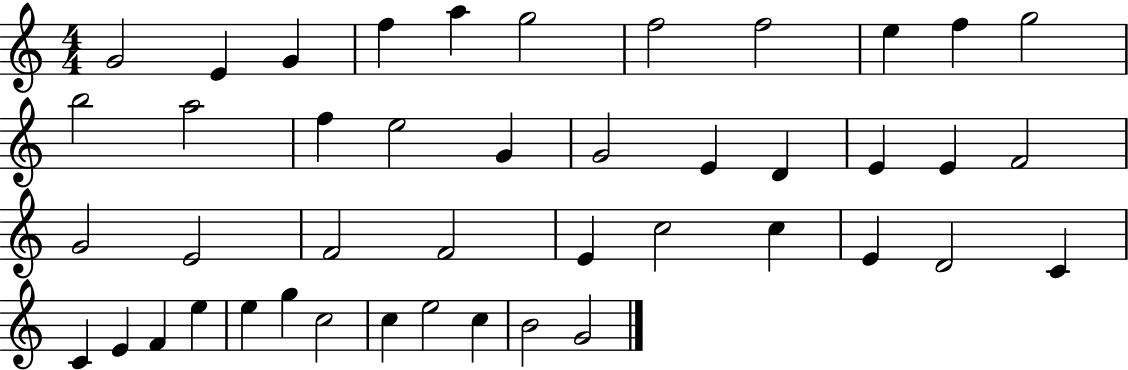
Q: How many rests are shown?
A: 0